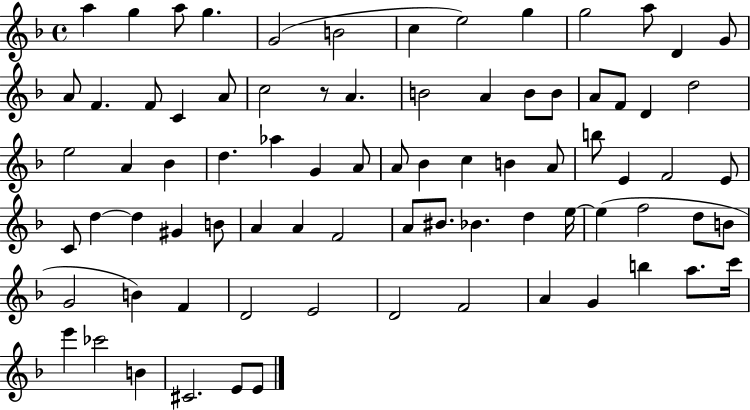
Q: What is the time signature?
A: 4/4